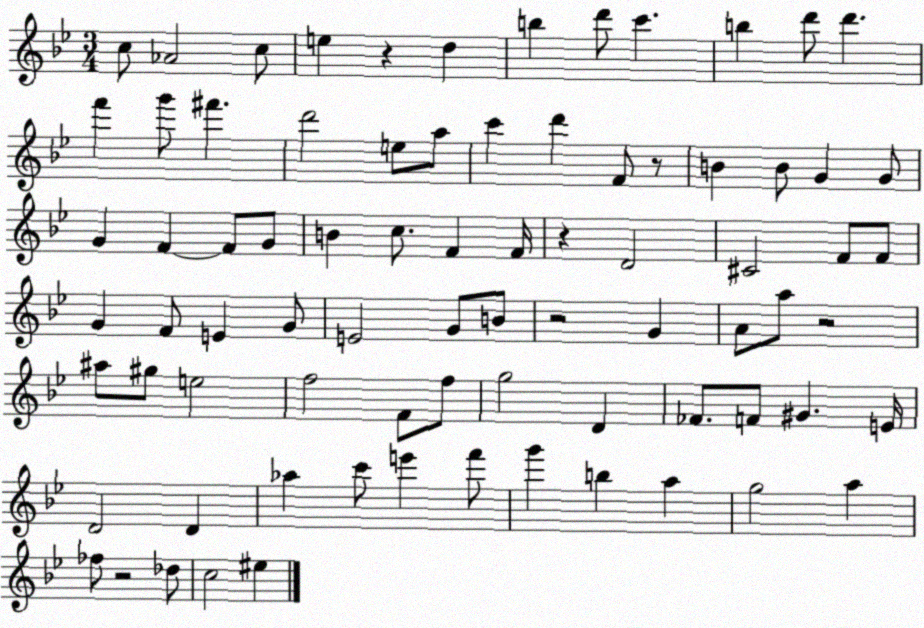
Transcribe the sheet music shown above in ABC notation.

X:1
T:
M:3/4
L:1/8
K:Bb
c _A4 c | =e2 z2 d2 | =b2 d' c'3 | =b2 d' d'3 |
f'2 g' ^f'3 | d'4 =e a | c'2 d'2 F z | =B2 =B G2 G |
G2 F2- F G | =B2 c3/2 F2 F/2 | z2 D4 | ^C4 F F |
G2 F =E2 G | =E4 G =B | z4 G2 | A a z4 |
^a ^g =e4 | f4 F f | g4 D2 | _F3/2 =F ^G3 =E/2 |
D4 D2 | _a2 c' =e'2 f' | g'2 =b2 a2 | g4 a2 |
_f z4 _d | c4 ^e2 |]